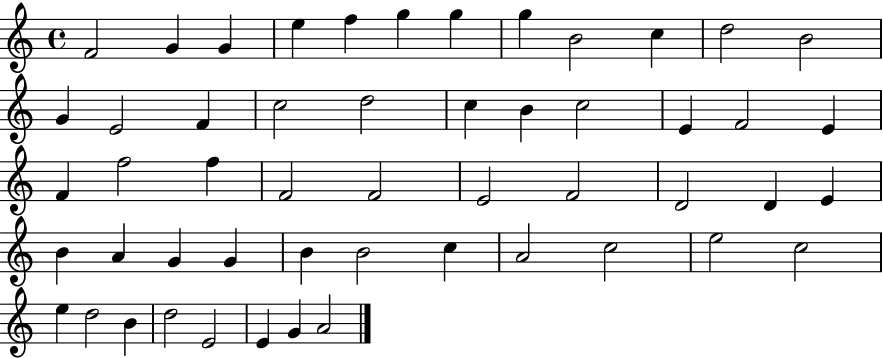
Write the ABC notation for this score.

X:1
T:
M:C
L:1/8
K:C
F4 G2 G2 | e2 f2 g2 g2 | g2 B4 c2 | d4 B4 |
G2 E4 F2 | c4 d4 | c2 B2 c4 | E2 F4 E2 |
F2 f4 f2 | F4 F4 | E4 F4 | D4 D2 E2 |
B2 A2 G2 G2 | B2 B4 c2 | A4 c4 | e4 c4 |
e2 d4 B2 | d4 E4 | E2 G2 A4 |]